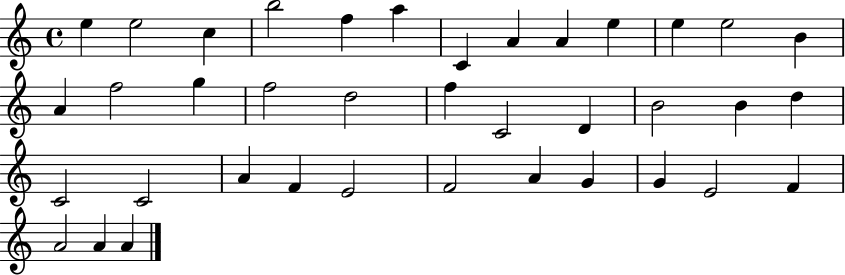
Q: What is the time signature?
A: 4/4